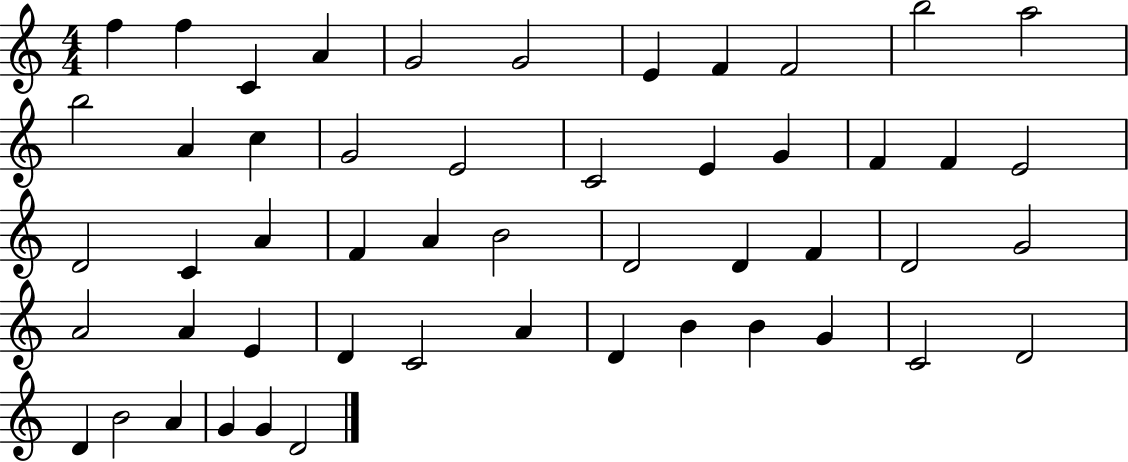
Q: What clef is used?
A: treble